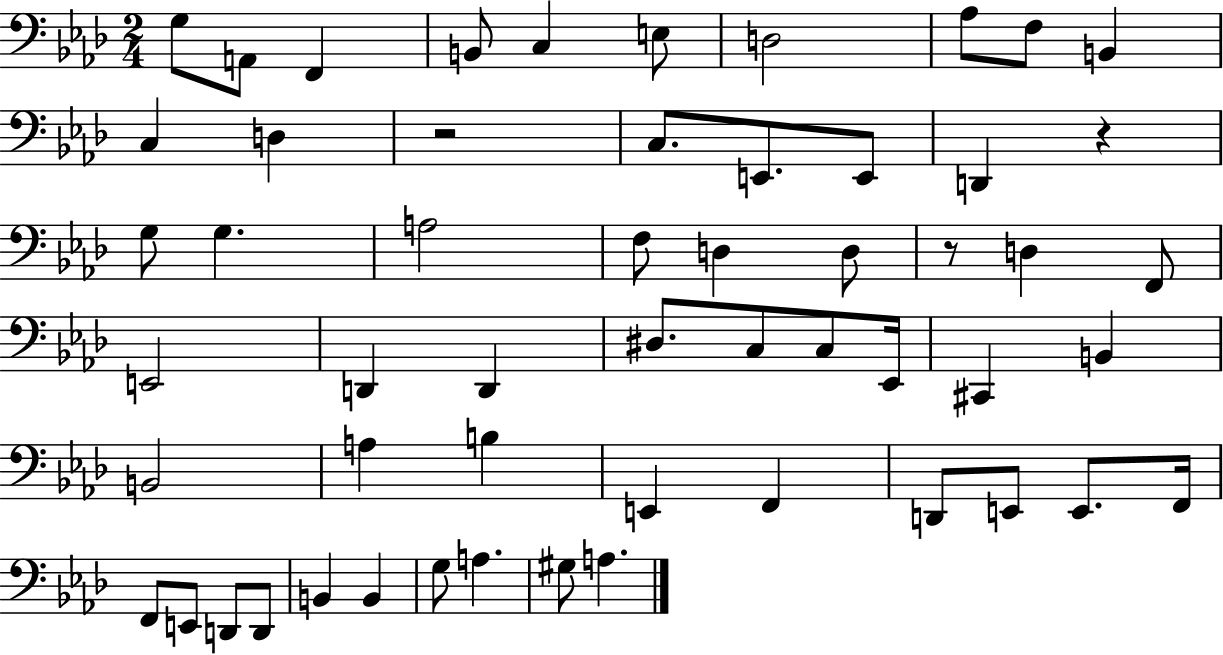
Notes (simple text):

G3/e A2/e F2/q B2/e C3/q E3/e D3/h Ab3/e F3/e B2/q C3/q D3/q R/h C3/e. E2/e. E2/e D2/q R/q G3/e G3/q. A3/h F3/e D3/q D3/e R/e D3/q F2/e E2/h D2/q D2/q D#3/e. C3/e C3/e Eb2/s C#2/q B2/q B2/h A3/q B3/q E2/q F2/q D2/e E2/e E2/e. F2/s F2/e E2/e D2/e D2/e B2/q B2/q G3/e A3/q. G#3/e A3/q.